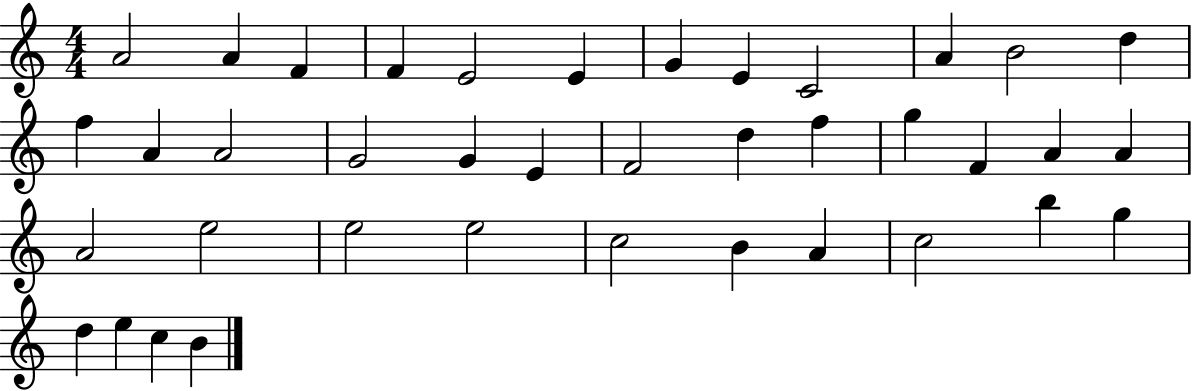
A4/h A4/q F4/q F4/q E4/h E4/q G4/q E4/q C4/h A4/q B4/h D5/q F5/q A4/q A4/h G4/h G4/q E4/q F4/h D5/q F5/q G5/q F4/q A4/q A4/q A4/h E5/h E5/h E5/h C5/h B4/q A4/q C5/h B5/q G5/q D5/q E5/q C5/q B4/q